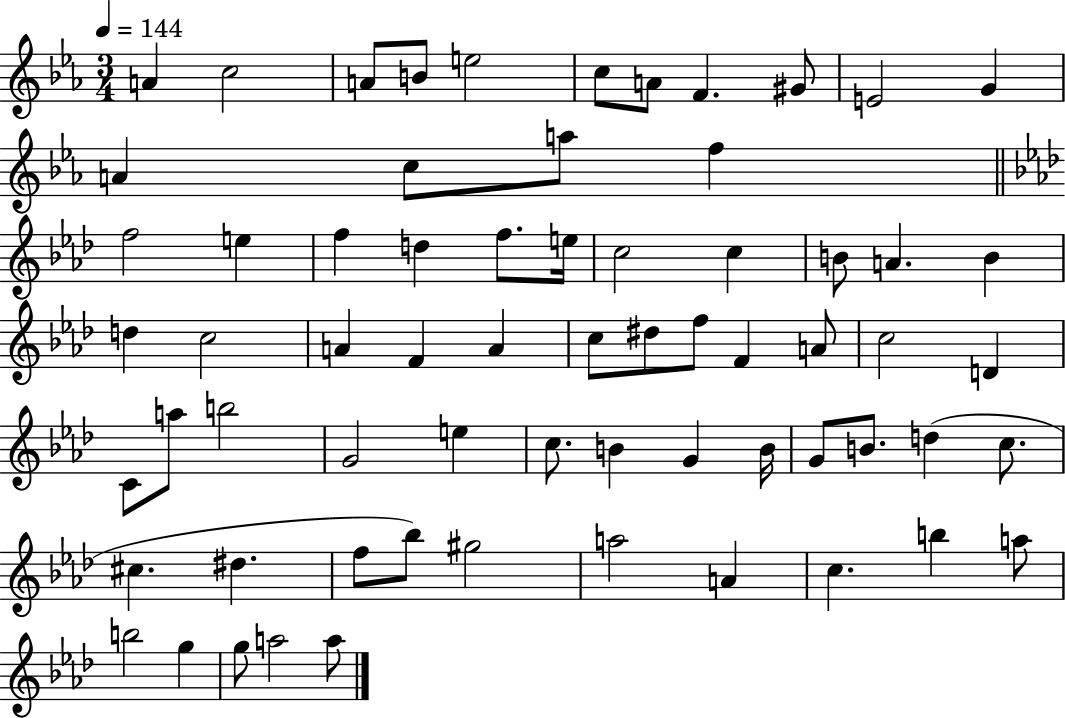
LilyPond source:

{
  \clef treble
  \numericTimeSignature
  \time 3/4
  \key ees \major
  \tempo 4 = 144
  a'4 c''2 | a'8 b'8 e''2 | c''8 a'8 f'4. gis'8 | e'2 g'4 | \break a'4 c''8 a''8 f''4 | \bar "||" \break \key f \minor f''2 e''4 | f''4 d''4 f''8. e''16 | c''2 c''4 | b'8 a'4. b'4 | \break d''4 c''2 | a'4 f'4 a'4 | c''8 dis''8 f''8 f'4 a'8 | c''2 d'4 | \break c'8 a''8 b''2 | g'2 e''4 | c''8. b'4 g'4 b'16 | g'8 b'8. d''4( c''8. | \break cis''4. dis''4. | f''8 bes''8) gis''2 | a''2 a'4 | c''4. b''4 a''8 | \break b''2 g''4 | g''8 a''2 a''8 | \bar "|."
}